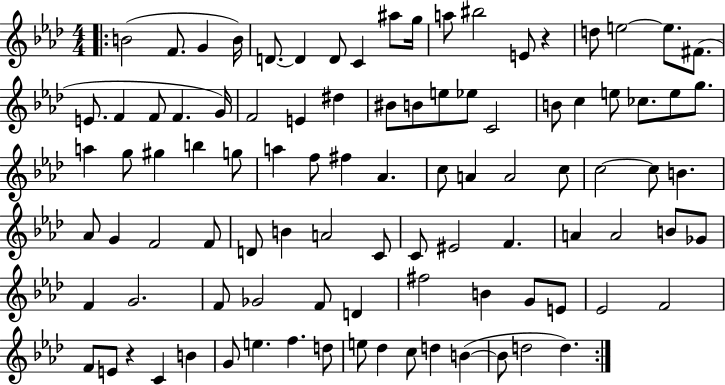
B4/h F4/e. G4/q B4/s D4/e. D4/q D4/e C4/q A#5/e G5/s A5/e B#5/h E4/e R/q D5/e E5/h E5/e. F#4/e. E4/e. F4/q F4/e F4/q. G4/s F4/h E4/q D#5/q B#4/e B4/e E5/e Eb5/e C4/h B4/e C5/q E5/e Cb5/e. E5/e G5/e. A5/q G5/e G#5/q B5/q G5/e A5/q F5/e F#5/q Ab4/q. C5/e A4/q A4/h C5/e C5/h C5/e B4/q. Ab4/e G4/q F4/h F4/e D4/e B4/q A4/h C4/e C4/e E#4/h F4/q. A4/q A4/h B4/e Gb4/e F4/q G4/h. F4/e Gb4/h F4/e D4/q F#5/h B4/q G4/e E4/e Eb4/h F4/h F4/e E4/e R/q C4/q B4/q G4/e E5/q. F5/q. D5/e E5/e Db5/q C5/e D5/q B4/q B4/e D5/h D5/q.